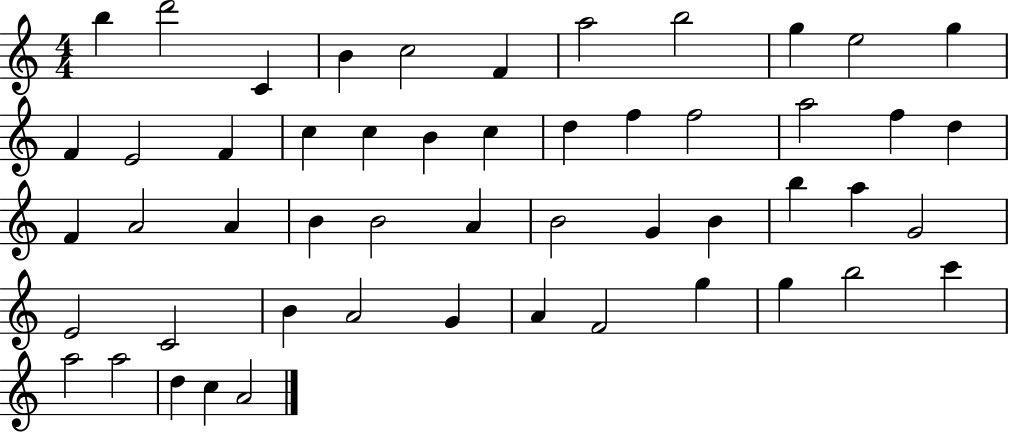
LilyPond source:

{
  \clef treble
  \numericTimeSignature
  \time 4/4
  \key c \major
  b''4 d'''2 c'4 | b'4 c''2 f'4 | a''2 b''2 | g''4 e''2 g''4 | \break f'4 e'2 f'4 | c''4 c''4 b'4 c''4 | d''4 f''4 f''2 | a''2 f''4 d''4 | \break f'4 a'2 a'4 | b'4 b'2 a'4 | b'2 g'4 b'4 | b''4 a''4 g'2 | \break e'2 c'2 | b'4 a'2 g'4 | a'4 f'2 g''4 | g''4 b''2 c'''4 | \break a''2 a''2 | d''4 c''4 a'2 | \bar "|."
}